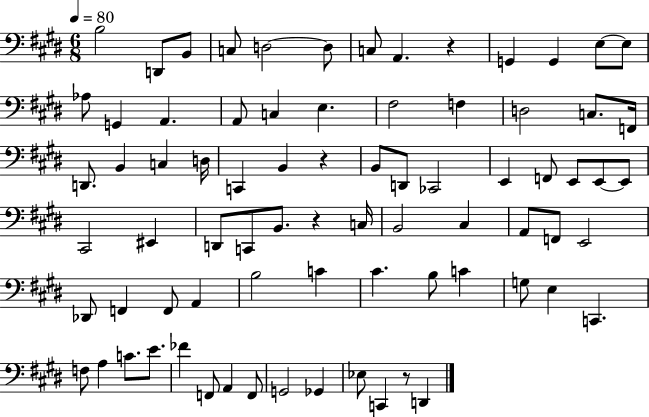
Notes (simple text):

B3/h D2/e B2/e C3/e D3/h D3/e C3/e A2/q. R/q G2/q G2/q E3/e E3/e Ab3/e G2/q A2/q. A2/e C3/q E3/q. F#3/h F3/q D3/h C3/e. F2/s D2/e. B2/q C3/q D3/s C2/q B2/q R/q B2/e D2/e Cb2/h E2/q F2/e E2/e E2/e E2/e C#2/h E#2/q D2/e C2/e B2/e. R/q C3/s B2/h C#3/q A2/e F2/e E2/h Db2/e F2/q F2/e A2/q B3/h C4/q C#4/q. B3/e C4/q G3/e E3/q C2/q. F3/e A3/q C4/e. E4/e. Fb4/q F2/e A2/q F2/e G2/h Gb2/q Eb3/e C2/q R/e D2/q